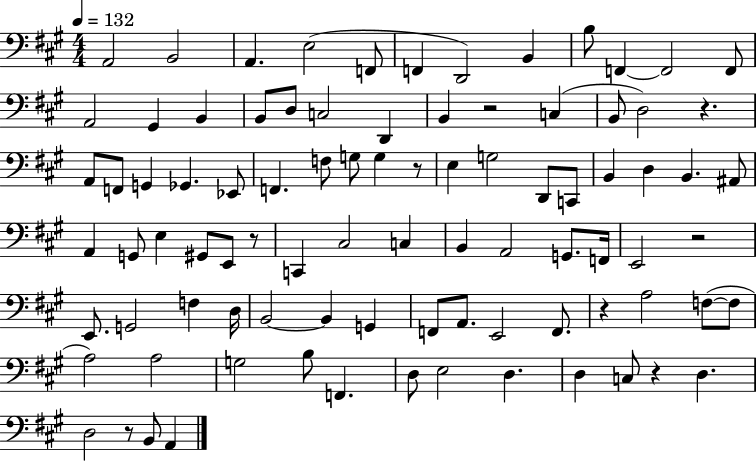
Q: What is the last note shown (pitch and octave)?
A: A2